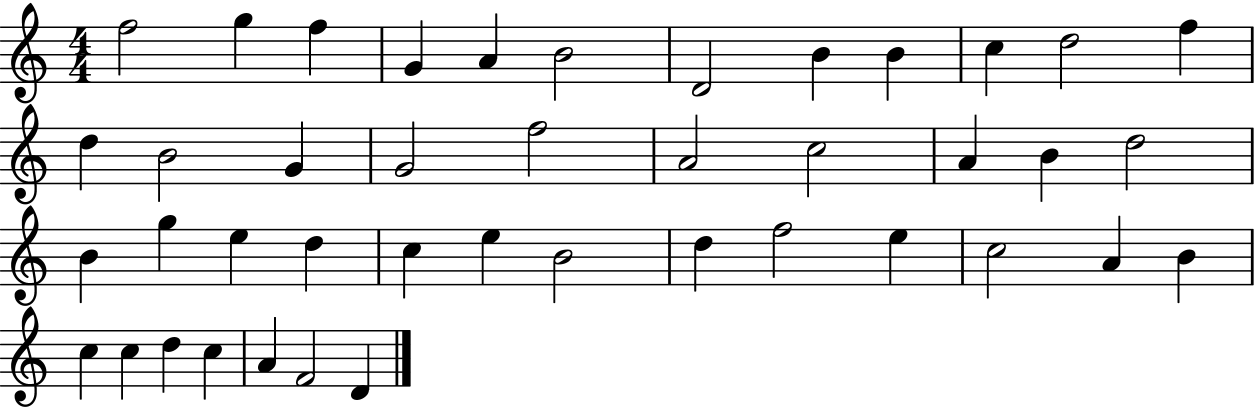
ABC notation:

X:1
T:
M:4/4
L:1/8
K:C
f4 g2 f2 | G2 A2 B4 | D4 B2 B2 | c2 d4 f2 |
d2 B4 G2 | G4 f4 | A4 c4 | A2 B2 d4 |
B2 g2 e2 d2 | c2 e2 B4 | d2 f4 e2 | c4 A2 B2 |
c2 c2 d2 c2 | A2 F4 D2 |]